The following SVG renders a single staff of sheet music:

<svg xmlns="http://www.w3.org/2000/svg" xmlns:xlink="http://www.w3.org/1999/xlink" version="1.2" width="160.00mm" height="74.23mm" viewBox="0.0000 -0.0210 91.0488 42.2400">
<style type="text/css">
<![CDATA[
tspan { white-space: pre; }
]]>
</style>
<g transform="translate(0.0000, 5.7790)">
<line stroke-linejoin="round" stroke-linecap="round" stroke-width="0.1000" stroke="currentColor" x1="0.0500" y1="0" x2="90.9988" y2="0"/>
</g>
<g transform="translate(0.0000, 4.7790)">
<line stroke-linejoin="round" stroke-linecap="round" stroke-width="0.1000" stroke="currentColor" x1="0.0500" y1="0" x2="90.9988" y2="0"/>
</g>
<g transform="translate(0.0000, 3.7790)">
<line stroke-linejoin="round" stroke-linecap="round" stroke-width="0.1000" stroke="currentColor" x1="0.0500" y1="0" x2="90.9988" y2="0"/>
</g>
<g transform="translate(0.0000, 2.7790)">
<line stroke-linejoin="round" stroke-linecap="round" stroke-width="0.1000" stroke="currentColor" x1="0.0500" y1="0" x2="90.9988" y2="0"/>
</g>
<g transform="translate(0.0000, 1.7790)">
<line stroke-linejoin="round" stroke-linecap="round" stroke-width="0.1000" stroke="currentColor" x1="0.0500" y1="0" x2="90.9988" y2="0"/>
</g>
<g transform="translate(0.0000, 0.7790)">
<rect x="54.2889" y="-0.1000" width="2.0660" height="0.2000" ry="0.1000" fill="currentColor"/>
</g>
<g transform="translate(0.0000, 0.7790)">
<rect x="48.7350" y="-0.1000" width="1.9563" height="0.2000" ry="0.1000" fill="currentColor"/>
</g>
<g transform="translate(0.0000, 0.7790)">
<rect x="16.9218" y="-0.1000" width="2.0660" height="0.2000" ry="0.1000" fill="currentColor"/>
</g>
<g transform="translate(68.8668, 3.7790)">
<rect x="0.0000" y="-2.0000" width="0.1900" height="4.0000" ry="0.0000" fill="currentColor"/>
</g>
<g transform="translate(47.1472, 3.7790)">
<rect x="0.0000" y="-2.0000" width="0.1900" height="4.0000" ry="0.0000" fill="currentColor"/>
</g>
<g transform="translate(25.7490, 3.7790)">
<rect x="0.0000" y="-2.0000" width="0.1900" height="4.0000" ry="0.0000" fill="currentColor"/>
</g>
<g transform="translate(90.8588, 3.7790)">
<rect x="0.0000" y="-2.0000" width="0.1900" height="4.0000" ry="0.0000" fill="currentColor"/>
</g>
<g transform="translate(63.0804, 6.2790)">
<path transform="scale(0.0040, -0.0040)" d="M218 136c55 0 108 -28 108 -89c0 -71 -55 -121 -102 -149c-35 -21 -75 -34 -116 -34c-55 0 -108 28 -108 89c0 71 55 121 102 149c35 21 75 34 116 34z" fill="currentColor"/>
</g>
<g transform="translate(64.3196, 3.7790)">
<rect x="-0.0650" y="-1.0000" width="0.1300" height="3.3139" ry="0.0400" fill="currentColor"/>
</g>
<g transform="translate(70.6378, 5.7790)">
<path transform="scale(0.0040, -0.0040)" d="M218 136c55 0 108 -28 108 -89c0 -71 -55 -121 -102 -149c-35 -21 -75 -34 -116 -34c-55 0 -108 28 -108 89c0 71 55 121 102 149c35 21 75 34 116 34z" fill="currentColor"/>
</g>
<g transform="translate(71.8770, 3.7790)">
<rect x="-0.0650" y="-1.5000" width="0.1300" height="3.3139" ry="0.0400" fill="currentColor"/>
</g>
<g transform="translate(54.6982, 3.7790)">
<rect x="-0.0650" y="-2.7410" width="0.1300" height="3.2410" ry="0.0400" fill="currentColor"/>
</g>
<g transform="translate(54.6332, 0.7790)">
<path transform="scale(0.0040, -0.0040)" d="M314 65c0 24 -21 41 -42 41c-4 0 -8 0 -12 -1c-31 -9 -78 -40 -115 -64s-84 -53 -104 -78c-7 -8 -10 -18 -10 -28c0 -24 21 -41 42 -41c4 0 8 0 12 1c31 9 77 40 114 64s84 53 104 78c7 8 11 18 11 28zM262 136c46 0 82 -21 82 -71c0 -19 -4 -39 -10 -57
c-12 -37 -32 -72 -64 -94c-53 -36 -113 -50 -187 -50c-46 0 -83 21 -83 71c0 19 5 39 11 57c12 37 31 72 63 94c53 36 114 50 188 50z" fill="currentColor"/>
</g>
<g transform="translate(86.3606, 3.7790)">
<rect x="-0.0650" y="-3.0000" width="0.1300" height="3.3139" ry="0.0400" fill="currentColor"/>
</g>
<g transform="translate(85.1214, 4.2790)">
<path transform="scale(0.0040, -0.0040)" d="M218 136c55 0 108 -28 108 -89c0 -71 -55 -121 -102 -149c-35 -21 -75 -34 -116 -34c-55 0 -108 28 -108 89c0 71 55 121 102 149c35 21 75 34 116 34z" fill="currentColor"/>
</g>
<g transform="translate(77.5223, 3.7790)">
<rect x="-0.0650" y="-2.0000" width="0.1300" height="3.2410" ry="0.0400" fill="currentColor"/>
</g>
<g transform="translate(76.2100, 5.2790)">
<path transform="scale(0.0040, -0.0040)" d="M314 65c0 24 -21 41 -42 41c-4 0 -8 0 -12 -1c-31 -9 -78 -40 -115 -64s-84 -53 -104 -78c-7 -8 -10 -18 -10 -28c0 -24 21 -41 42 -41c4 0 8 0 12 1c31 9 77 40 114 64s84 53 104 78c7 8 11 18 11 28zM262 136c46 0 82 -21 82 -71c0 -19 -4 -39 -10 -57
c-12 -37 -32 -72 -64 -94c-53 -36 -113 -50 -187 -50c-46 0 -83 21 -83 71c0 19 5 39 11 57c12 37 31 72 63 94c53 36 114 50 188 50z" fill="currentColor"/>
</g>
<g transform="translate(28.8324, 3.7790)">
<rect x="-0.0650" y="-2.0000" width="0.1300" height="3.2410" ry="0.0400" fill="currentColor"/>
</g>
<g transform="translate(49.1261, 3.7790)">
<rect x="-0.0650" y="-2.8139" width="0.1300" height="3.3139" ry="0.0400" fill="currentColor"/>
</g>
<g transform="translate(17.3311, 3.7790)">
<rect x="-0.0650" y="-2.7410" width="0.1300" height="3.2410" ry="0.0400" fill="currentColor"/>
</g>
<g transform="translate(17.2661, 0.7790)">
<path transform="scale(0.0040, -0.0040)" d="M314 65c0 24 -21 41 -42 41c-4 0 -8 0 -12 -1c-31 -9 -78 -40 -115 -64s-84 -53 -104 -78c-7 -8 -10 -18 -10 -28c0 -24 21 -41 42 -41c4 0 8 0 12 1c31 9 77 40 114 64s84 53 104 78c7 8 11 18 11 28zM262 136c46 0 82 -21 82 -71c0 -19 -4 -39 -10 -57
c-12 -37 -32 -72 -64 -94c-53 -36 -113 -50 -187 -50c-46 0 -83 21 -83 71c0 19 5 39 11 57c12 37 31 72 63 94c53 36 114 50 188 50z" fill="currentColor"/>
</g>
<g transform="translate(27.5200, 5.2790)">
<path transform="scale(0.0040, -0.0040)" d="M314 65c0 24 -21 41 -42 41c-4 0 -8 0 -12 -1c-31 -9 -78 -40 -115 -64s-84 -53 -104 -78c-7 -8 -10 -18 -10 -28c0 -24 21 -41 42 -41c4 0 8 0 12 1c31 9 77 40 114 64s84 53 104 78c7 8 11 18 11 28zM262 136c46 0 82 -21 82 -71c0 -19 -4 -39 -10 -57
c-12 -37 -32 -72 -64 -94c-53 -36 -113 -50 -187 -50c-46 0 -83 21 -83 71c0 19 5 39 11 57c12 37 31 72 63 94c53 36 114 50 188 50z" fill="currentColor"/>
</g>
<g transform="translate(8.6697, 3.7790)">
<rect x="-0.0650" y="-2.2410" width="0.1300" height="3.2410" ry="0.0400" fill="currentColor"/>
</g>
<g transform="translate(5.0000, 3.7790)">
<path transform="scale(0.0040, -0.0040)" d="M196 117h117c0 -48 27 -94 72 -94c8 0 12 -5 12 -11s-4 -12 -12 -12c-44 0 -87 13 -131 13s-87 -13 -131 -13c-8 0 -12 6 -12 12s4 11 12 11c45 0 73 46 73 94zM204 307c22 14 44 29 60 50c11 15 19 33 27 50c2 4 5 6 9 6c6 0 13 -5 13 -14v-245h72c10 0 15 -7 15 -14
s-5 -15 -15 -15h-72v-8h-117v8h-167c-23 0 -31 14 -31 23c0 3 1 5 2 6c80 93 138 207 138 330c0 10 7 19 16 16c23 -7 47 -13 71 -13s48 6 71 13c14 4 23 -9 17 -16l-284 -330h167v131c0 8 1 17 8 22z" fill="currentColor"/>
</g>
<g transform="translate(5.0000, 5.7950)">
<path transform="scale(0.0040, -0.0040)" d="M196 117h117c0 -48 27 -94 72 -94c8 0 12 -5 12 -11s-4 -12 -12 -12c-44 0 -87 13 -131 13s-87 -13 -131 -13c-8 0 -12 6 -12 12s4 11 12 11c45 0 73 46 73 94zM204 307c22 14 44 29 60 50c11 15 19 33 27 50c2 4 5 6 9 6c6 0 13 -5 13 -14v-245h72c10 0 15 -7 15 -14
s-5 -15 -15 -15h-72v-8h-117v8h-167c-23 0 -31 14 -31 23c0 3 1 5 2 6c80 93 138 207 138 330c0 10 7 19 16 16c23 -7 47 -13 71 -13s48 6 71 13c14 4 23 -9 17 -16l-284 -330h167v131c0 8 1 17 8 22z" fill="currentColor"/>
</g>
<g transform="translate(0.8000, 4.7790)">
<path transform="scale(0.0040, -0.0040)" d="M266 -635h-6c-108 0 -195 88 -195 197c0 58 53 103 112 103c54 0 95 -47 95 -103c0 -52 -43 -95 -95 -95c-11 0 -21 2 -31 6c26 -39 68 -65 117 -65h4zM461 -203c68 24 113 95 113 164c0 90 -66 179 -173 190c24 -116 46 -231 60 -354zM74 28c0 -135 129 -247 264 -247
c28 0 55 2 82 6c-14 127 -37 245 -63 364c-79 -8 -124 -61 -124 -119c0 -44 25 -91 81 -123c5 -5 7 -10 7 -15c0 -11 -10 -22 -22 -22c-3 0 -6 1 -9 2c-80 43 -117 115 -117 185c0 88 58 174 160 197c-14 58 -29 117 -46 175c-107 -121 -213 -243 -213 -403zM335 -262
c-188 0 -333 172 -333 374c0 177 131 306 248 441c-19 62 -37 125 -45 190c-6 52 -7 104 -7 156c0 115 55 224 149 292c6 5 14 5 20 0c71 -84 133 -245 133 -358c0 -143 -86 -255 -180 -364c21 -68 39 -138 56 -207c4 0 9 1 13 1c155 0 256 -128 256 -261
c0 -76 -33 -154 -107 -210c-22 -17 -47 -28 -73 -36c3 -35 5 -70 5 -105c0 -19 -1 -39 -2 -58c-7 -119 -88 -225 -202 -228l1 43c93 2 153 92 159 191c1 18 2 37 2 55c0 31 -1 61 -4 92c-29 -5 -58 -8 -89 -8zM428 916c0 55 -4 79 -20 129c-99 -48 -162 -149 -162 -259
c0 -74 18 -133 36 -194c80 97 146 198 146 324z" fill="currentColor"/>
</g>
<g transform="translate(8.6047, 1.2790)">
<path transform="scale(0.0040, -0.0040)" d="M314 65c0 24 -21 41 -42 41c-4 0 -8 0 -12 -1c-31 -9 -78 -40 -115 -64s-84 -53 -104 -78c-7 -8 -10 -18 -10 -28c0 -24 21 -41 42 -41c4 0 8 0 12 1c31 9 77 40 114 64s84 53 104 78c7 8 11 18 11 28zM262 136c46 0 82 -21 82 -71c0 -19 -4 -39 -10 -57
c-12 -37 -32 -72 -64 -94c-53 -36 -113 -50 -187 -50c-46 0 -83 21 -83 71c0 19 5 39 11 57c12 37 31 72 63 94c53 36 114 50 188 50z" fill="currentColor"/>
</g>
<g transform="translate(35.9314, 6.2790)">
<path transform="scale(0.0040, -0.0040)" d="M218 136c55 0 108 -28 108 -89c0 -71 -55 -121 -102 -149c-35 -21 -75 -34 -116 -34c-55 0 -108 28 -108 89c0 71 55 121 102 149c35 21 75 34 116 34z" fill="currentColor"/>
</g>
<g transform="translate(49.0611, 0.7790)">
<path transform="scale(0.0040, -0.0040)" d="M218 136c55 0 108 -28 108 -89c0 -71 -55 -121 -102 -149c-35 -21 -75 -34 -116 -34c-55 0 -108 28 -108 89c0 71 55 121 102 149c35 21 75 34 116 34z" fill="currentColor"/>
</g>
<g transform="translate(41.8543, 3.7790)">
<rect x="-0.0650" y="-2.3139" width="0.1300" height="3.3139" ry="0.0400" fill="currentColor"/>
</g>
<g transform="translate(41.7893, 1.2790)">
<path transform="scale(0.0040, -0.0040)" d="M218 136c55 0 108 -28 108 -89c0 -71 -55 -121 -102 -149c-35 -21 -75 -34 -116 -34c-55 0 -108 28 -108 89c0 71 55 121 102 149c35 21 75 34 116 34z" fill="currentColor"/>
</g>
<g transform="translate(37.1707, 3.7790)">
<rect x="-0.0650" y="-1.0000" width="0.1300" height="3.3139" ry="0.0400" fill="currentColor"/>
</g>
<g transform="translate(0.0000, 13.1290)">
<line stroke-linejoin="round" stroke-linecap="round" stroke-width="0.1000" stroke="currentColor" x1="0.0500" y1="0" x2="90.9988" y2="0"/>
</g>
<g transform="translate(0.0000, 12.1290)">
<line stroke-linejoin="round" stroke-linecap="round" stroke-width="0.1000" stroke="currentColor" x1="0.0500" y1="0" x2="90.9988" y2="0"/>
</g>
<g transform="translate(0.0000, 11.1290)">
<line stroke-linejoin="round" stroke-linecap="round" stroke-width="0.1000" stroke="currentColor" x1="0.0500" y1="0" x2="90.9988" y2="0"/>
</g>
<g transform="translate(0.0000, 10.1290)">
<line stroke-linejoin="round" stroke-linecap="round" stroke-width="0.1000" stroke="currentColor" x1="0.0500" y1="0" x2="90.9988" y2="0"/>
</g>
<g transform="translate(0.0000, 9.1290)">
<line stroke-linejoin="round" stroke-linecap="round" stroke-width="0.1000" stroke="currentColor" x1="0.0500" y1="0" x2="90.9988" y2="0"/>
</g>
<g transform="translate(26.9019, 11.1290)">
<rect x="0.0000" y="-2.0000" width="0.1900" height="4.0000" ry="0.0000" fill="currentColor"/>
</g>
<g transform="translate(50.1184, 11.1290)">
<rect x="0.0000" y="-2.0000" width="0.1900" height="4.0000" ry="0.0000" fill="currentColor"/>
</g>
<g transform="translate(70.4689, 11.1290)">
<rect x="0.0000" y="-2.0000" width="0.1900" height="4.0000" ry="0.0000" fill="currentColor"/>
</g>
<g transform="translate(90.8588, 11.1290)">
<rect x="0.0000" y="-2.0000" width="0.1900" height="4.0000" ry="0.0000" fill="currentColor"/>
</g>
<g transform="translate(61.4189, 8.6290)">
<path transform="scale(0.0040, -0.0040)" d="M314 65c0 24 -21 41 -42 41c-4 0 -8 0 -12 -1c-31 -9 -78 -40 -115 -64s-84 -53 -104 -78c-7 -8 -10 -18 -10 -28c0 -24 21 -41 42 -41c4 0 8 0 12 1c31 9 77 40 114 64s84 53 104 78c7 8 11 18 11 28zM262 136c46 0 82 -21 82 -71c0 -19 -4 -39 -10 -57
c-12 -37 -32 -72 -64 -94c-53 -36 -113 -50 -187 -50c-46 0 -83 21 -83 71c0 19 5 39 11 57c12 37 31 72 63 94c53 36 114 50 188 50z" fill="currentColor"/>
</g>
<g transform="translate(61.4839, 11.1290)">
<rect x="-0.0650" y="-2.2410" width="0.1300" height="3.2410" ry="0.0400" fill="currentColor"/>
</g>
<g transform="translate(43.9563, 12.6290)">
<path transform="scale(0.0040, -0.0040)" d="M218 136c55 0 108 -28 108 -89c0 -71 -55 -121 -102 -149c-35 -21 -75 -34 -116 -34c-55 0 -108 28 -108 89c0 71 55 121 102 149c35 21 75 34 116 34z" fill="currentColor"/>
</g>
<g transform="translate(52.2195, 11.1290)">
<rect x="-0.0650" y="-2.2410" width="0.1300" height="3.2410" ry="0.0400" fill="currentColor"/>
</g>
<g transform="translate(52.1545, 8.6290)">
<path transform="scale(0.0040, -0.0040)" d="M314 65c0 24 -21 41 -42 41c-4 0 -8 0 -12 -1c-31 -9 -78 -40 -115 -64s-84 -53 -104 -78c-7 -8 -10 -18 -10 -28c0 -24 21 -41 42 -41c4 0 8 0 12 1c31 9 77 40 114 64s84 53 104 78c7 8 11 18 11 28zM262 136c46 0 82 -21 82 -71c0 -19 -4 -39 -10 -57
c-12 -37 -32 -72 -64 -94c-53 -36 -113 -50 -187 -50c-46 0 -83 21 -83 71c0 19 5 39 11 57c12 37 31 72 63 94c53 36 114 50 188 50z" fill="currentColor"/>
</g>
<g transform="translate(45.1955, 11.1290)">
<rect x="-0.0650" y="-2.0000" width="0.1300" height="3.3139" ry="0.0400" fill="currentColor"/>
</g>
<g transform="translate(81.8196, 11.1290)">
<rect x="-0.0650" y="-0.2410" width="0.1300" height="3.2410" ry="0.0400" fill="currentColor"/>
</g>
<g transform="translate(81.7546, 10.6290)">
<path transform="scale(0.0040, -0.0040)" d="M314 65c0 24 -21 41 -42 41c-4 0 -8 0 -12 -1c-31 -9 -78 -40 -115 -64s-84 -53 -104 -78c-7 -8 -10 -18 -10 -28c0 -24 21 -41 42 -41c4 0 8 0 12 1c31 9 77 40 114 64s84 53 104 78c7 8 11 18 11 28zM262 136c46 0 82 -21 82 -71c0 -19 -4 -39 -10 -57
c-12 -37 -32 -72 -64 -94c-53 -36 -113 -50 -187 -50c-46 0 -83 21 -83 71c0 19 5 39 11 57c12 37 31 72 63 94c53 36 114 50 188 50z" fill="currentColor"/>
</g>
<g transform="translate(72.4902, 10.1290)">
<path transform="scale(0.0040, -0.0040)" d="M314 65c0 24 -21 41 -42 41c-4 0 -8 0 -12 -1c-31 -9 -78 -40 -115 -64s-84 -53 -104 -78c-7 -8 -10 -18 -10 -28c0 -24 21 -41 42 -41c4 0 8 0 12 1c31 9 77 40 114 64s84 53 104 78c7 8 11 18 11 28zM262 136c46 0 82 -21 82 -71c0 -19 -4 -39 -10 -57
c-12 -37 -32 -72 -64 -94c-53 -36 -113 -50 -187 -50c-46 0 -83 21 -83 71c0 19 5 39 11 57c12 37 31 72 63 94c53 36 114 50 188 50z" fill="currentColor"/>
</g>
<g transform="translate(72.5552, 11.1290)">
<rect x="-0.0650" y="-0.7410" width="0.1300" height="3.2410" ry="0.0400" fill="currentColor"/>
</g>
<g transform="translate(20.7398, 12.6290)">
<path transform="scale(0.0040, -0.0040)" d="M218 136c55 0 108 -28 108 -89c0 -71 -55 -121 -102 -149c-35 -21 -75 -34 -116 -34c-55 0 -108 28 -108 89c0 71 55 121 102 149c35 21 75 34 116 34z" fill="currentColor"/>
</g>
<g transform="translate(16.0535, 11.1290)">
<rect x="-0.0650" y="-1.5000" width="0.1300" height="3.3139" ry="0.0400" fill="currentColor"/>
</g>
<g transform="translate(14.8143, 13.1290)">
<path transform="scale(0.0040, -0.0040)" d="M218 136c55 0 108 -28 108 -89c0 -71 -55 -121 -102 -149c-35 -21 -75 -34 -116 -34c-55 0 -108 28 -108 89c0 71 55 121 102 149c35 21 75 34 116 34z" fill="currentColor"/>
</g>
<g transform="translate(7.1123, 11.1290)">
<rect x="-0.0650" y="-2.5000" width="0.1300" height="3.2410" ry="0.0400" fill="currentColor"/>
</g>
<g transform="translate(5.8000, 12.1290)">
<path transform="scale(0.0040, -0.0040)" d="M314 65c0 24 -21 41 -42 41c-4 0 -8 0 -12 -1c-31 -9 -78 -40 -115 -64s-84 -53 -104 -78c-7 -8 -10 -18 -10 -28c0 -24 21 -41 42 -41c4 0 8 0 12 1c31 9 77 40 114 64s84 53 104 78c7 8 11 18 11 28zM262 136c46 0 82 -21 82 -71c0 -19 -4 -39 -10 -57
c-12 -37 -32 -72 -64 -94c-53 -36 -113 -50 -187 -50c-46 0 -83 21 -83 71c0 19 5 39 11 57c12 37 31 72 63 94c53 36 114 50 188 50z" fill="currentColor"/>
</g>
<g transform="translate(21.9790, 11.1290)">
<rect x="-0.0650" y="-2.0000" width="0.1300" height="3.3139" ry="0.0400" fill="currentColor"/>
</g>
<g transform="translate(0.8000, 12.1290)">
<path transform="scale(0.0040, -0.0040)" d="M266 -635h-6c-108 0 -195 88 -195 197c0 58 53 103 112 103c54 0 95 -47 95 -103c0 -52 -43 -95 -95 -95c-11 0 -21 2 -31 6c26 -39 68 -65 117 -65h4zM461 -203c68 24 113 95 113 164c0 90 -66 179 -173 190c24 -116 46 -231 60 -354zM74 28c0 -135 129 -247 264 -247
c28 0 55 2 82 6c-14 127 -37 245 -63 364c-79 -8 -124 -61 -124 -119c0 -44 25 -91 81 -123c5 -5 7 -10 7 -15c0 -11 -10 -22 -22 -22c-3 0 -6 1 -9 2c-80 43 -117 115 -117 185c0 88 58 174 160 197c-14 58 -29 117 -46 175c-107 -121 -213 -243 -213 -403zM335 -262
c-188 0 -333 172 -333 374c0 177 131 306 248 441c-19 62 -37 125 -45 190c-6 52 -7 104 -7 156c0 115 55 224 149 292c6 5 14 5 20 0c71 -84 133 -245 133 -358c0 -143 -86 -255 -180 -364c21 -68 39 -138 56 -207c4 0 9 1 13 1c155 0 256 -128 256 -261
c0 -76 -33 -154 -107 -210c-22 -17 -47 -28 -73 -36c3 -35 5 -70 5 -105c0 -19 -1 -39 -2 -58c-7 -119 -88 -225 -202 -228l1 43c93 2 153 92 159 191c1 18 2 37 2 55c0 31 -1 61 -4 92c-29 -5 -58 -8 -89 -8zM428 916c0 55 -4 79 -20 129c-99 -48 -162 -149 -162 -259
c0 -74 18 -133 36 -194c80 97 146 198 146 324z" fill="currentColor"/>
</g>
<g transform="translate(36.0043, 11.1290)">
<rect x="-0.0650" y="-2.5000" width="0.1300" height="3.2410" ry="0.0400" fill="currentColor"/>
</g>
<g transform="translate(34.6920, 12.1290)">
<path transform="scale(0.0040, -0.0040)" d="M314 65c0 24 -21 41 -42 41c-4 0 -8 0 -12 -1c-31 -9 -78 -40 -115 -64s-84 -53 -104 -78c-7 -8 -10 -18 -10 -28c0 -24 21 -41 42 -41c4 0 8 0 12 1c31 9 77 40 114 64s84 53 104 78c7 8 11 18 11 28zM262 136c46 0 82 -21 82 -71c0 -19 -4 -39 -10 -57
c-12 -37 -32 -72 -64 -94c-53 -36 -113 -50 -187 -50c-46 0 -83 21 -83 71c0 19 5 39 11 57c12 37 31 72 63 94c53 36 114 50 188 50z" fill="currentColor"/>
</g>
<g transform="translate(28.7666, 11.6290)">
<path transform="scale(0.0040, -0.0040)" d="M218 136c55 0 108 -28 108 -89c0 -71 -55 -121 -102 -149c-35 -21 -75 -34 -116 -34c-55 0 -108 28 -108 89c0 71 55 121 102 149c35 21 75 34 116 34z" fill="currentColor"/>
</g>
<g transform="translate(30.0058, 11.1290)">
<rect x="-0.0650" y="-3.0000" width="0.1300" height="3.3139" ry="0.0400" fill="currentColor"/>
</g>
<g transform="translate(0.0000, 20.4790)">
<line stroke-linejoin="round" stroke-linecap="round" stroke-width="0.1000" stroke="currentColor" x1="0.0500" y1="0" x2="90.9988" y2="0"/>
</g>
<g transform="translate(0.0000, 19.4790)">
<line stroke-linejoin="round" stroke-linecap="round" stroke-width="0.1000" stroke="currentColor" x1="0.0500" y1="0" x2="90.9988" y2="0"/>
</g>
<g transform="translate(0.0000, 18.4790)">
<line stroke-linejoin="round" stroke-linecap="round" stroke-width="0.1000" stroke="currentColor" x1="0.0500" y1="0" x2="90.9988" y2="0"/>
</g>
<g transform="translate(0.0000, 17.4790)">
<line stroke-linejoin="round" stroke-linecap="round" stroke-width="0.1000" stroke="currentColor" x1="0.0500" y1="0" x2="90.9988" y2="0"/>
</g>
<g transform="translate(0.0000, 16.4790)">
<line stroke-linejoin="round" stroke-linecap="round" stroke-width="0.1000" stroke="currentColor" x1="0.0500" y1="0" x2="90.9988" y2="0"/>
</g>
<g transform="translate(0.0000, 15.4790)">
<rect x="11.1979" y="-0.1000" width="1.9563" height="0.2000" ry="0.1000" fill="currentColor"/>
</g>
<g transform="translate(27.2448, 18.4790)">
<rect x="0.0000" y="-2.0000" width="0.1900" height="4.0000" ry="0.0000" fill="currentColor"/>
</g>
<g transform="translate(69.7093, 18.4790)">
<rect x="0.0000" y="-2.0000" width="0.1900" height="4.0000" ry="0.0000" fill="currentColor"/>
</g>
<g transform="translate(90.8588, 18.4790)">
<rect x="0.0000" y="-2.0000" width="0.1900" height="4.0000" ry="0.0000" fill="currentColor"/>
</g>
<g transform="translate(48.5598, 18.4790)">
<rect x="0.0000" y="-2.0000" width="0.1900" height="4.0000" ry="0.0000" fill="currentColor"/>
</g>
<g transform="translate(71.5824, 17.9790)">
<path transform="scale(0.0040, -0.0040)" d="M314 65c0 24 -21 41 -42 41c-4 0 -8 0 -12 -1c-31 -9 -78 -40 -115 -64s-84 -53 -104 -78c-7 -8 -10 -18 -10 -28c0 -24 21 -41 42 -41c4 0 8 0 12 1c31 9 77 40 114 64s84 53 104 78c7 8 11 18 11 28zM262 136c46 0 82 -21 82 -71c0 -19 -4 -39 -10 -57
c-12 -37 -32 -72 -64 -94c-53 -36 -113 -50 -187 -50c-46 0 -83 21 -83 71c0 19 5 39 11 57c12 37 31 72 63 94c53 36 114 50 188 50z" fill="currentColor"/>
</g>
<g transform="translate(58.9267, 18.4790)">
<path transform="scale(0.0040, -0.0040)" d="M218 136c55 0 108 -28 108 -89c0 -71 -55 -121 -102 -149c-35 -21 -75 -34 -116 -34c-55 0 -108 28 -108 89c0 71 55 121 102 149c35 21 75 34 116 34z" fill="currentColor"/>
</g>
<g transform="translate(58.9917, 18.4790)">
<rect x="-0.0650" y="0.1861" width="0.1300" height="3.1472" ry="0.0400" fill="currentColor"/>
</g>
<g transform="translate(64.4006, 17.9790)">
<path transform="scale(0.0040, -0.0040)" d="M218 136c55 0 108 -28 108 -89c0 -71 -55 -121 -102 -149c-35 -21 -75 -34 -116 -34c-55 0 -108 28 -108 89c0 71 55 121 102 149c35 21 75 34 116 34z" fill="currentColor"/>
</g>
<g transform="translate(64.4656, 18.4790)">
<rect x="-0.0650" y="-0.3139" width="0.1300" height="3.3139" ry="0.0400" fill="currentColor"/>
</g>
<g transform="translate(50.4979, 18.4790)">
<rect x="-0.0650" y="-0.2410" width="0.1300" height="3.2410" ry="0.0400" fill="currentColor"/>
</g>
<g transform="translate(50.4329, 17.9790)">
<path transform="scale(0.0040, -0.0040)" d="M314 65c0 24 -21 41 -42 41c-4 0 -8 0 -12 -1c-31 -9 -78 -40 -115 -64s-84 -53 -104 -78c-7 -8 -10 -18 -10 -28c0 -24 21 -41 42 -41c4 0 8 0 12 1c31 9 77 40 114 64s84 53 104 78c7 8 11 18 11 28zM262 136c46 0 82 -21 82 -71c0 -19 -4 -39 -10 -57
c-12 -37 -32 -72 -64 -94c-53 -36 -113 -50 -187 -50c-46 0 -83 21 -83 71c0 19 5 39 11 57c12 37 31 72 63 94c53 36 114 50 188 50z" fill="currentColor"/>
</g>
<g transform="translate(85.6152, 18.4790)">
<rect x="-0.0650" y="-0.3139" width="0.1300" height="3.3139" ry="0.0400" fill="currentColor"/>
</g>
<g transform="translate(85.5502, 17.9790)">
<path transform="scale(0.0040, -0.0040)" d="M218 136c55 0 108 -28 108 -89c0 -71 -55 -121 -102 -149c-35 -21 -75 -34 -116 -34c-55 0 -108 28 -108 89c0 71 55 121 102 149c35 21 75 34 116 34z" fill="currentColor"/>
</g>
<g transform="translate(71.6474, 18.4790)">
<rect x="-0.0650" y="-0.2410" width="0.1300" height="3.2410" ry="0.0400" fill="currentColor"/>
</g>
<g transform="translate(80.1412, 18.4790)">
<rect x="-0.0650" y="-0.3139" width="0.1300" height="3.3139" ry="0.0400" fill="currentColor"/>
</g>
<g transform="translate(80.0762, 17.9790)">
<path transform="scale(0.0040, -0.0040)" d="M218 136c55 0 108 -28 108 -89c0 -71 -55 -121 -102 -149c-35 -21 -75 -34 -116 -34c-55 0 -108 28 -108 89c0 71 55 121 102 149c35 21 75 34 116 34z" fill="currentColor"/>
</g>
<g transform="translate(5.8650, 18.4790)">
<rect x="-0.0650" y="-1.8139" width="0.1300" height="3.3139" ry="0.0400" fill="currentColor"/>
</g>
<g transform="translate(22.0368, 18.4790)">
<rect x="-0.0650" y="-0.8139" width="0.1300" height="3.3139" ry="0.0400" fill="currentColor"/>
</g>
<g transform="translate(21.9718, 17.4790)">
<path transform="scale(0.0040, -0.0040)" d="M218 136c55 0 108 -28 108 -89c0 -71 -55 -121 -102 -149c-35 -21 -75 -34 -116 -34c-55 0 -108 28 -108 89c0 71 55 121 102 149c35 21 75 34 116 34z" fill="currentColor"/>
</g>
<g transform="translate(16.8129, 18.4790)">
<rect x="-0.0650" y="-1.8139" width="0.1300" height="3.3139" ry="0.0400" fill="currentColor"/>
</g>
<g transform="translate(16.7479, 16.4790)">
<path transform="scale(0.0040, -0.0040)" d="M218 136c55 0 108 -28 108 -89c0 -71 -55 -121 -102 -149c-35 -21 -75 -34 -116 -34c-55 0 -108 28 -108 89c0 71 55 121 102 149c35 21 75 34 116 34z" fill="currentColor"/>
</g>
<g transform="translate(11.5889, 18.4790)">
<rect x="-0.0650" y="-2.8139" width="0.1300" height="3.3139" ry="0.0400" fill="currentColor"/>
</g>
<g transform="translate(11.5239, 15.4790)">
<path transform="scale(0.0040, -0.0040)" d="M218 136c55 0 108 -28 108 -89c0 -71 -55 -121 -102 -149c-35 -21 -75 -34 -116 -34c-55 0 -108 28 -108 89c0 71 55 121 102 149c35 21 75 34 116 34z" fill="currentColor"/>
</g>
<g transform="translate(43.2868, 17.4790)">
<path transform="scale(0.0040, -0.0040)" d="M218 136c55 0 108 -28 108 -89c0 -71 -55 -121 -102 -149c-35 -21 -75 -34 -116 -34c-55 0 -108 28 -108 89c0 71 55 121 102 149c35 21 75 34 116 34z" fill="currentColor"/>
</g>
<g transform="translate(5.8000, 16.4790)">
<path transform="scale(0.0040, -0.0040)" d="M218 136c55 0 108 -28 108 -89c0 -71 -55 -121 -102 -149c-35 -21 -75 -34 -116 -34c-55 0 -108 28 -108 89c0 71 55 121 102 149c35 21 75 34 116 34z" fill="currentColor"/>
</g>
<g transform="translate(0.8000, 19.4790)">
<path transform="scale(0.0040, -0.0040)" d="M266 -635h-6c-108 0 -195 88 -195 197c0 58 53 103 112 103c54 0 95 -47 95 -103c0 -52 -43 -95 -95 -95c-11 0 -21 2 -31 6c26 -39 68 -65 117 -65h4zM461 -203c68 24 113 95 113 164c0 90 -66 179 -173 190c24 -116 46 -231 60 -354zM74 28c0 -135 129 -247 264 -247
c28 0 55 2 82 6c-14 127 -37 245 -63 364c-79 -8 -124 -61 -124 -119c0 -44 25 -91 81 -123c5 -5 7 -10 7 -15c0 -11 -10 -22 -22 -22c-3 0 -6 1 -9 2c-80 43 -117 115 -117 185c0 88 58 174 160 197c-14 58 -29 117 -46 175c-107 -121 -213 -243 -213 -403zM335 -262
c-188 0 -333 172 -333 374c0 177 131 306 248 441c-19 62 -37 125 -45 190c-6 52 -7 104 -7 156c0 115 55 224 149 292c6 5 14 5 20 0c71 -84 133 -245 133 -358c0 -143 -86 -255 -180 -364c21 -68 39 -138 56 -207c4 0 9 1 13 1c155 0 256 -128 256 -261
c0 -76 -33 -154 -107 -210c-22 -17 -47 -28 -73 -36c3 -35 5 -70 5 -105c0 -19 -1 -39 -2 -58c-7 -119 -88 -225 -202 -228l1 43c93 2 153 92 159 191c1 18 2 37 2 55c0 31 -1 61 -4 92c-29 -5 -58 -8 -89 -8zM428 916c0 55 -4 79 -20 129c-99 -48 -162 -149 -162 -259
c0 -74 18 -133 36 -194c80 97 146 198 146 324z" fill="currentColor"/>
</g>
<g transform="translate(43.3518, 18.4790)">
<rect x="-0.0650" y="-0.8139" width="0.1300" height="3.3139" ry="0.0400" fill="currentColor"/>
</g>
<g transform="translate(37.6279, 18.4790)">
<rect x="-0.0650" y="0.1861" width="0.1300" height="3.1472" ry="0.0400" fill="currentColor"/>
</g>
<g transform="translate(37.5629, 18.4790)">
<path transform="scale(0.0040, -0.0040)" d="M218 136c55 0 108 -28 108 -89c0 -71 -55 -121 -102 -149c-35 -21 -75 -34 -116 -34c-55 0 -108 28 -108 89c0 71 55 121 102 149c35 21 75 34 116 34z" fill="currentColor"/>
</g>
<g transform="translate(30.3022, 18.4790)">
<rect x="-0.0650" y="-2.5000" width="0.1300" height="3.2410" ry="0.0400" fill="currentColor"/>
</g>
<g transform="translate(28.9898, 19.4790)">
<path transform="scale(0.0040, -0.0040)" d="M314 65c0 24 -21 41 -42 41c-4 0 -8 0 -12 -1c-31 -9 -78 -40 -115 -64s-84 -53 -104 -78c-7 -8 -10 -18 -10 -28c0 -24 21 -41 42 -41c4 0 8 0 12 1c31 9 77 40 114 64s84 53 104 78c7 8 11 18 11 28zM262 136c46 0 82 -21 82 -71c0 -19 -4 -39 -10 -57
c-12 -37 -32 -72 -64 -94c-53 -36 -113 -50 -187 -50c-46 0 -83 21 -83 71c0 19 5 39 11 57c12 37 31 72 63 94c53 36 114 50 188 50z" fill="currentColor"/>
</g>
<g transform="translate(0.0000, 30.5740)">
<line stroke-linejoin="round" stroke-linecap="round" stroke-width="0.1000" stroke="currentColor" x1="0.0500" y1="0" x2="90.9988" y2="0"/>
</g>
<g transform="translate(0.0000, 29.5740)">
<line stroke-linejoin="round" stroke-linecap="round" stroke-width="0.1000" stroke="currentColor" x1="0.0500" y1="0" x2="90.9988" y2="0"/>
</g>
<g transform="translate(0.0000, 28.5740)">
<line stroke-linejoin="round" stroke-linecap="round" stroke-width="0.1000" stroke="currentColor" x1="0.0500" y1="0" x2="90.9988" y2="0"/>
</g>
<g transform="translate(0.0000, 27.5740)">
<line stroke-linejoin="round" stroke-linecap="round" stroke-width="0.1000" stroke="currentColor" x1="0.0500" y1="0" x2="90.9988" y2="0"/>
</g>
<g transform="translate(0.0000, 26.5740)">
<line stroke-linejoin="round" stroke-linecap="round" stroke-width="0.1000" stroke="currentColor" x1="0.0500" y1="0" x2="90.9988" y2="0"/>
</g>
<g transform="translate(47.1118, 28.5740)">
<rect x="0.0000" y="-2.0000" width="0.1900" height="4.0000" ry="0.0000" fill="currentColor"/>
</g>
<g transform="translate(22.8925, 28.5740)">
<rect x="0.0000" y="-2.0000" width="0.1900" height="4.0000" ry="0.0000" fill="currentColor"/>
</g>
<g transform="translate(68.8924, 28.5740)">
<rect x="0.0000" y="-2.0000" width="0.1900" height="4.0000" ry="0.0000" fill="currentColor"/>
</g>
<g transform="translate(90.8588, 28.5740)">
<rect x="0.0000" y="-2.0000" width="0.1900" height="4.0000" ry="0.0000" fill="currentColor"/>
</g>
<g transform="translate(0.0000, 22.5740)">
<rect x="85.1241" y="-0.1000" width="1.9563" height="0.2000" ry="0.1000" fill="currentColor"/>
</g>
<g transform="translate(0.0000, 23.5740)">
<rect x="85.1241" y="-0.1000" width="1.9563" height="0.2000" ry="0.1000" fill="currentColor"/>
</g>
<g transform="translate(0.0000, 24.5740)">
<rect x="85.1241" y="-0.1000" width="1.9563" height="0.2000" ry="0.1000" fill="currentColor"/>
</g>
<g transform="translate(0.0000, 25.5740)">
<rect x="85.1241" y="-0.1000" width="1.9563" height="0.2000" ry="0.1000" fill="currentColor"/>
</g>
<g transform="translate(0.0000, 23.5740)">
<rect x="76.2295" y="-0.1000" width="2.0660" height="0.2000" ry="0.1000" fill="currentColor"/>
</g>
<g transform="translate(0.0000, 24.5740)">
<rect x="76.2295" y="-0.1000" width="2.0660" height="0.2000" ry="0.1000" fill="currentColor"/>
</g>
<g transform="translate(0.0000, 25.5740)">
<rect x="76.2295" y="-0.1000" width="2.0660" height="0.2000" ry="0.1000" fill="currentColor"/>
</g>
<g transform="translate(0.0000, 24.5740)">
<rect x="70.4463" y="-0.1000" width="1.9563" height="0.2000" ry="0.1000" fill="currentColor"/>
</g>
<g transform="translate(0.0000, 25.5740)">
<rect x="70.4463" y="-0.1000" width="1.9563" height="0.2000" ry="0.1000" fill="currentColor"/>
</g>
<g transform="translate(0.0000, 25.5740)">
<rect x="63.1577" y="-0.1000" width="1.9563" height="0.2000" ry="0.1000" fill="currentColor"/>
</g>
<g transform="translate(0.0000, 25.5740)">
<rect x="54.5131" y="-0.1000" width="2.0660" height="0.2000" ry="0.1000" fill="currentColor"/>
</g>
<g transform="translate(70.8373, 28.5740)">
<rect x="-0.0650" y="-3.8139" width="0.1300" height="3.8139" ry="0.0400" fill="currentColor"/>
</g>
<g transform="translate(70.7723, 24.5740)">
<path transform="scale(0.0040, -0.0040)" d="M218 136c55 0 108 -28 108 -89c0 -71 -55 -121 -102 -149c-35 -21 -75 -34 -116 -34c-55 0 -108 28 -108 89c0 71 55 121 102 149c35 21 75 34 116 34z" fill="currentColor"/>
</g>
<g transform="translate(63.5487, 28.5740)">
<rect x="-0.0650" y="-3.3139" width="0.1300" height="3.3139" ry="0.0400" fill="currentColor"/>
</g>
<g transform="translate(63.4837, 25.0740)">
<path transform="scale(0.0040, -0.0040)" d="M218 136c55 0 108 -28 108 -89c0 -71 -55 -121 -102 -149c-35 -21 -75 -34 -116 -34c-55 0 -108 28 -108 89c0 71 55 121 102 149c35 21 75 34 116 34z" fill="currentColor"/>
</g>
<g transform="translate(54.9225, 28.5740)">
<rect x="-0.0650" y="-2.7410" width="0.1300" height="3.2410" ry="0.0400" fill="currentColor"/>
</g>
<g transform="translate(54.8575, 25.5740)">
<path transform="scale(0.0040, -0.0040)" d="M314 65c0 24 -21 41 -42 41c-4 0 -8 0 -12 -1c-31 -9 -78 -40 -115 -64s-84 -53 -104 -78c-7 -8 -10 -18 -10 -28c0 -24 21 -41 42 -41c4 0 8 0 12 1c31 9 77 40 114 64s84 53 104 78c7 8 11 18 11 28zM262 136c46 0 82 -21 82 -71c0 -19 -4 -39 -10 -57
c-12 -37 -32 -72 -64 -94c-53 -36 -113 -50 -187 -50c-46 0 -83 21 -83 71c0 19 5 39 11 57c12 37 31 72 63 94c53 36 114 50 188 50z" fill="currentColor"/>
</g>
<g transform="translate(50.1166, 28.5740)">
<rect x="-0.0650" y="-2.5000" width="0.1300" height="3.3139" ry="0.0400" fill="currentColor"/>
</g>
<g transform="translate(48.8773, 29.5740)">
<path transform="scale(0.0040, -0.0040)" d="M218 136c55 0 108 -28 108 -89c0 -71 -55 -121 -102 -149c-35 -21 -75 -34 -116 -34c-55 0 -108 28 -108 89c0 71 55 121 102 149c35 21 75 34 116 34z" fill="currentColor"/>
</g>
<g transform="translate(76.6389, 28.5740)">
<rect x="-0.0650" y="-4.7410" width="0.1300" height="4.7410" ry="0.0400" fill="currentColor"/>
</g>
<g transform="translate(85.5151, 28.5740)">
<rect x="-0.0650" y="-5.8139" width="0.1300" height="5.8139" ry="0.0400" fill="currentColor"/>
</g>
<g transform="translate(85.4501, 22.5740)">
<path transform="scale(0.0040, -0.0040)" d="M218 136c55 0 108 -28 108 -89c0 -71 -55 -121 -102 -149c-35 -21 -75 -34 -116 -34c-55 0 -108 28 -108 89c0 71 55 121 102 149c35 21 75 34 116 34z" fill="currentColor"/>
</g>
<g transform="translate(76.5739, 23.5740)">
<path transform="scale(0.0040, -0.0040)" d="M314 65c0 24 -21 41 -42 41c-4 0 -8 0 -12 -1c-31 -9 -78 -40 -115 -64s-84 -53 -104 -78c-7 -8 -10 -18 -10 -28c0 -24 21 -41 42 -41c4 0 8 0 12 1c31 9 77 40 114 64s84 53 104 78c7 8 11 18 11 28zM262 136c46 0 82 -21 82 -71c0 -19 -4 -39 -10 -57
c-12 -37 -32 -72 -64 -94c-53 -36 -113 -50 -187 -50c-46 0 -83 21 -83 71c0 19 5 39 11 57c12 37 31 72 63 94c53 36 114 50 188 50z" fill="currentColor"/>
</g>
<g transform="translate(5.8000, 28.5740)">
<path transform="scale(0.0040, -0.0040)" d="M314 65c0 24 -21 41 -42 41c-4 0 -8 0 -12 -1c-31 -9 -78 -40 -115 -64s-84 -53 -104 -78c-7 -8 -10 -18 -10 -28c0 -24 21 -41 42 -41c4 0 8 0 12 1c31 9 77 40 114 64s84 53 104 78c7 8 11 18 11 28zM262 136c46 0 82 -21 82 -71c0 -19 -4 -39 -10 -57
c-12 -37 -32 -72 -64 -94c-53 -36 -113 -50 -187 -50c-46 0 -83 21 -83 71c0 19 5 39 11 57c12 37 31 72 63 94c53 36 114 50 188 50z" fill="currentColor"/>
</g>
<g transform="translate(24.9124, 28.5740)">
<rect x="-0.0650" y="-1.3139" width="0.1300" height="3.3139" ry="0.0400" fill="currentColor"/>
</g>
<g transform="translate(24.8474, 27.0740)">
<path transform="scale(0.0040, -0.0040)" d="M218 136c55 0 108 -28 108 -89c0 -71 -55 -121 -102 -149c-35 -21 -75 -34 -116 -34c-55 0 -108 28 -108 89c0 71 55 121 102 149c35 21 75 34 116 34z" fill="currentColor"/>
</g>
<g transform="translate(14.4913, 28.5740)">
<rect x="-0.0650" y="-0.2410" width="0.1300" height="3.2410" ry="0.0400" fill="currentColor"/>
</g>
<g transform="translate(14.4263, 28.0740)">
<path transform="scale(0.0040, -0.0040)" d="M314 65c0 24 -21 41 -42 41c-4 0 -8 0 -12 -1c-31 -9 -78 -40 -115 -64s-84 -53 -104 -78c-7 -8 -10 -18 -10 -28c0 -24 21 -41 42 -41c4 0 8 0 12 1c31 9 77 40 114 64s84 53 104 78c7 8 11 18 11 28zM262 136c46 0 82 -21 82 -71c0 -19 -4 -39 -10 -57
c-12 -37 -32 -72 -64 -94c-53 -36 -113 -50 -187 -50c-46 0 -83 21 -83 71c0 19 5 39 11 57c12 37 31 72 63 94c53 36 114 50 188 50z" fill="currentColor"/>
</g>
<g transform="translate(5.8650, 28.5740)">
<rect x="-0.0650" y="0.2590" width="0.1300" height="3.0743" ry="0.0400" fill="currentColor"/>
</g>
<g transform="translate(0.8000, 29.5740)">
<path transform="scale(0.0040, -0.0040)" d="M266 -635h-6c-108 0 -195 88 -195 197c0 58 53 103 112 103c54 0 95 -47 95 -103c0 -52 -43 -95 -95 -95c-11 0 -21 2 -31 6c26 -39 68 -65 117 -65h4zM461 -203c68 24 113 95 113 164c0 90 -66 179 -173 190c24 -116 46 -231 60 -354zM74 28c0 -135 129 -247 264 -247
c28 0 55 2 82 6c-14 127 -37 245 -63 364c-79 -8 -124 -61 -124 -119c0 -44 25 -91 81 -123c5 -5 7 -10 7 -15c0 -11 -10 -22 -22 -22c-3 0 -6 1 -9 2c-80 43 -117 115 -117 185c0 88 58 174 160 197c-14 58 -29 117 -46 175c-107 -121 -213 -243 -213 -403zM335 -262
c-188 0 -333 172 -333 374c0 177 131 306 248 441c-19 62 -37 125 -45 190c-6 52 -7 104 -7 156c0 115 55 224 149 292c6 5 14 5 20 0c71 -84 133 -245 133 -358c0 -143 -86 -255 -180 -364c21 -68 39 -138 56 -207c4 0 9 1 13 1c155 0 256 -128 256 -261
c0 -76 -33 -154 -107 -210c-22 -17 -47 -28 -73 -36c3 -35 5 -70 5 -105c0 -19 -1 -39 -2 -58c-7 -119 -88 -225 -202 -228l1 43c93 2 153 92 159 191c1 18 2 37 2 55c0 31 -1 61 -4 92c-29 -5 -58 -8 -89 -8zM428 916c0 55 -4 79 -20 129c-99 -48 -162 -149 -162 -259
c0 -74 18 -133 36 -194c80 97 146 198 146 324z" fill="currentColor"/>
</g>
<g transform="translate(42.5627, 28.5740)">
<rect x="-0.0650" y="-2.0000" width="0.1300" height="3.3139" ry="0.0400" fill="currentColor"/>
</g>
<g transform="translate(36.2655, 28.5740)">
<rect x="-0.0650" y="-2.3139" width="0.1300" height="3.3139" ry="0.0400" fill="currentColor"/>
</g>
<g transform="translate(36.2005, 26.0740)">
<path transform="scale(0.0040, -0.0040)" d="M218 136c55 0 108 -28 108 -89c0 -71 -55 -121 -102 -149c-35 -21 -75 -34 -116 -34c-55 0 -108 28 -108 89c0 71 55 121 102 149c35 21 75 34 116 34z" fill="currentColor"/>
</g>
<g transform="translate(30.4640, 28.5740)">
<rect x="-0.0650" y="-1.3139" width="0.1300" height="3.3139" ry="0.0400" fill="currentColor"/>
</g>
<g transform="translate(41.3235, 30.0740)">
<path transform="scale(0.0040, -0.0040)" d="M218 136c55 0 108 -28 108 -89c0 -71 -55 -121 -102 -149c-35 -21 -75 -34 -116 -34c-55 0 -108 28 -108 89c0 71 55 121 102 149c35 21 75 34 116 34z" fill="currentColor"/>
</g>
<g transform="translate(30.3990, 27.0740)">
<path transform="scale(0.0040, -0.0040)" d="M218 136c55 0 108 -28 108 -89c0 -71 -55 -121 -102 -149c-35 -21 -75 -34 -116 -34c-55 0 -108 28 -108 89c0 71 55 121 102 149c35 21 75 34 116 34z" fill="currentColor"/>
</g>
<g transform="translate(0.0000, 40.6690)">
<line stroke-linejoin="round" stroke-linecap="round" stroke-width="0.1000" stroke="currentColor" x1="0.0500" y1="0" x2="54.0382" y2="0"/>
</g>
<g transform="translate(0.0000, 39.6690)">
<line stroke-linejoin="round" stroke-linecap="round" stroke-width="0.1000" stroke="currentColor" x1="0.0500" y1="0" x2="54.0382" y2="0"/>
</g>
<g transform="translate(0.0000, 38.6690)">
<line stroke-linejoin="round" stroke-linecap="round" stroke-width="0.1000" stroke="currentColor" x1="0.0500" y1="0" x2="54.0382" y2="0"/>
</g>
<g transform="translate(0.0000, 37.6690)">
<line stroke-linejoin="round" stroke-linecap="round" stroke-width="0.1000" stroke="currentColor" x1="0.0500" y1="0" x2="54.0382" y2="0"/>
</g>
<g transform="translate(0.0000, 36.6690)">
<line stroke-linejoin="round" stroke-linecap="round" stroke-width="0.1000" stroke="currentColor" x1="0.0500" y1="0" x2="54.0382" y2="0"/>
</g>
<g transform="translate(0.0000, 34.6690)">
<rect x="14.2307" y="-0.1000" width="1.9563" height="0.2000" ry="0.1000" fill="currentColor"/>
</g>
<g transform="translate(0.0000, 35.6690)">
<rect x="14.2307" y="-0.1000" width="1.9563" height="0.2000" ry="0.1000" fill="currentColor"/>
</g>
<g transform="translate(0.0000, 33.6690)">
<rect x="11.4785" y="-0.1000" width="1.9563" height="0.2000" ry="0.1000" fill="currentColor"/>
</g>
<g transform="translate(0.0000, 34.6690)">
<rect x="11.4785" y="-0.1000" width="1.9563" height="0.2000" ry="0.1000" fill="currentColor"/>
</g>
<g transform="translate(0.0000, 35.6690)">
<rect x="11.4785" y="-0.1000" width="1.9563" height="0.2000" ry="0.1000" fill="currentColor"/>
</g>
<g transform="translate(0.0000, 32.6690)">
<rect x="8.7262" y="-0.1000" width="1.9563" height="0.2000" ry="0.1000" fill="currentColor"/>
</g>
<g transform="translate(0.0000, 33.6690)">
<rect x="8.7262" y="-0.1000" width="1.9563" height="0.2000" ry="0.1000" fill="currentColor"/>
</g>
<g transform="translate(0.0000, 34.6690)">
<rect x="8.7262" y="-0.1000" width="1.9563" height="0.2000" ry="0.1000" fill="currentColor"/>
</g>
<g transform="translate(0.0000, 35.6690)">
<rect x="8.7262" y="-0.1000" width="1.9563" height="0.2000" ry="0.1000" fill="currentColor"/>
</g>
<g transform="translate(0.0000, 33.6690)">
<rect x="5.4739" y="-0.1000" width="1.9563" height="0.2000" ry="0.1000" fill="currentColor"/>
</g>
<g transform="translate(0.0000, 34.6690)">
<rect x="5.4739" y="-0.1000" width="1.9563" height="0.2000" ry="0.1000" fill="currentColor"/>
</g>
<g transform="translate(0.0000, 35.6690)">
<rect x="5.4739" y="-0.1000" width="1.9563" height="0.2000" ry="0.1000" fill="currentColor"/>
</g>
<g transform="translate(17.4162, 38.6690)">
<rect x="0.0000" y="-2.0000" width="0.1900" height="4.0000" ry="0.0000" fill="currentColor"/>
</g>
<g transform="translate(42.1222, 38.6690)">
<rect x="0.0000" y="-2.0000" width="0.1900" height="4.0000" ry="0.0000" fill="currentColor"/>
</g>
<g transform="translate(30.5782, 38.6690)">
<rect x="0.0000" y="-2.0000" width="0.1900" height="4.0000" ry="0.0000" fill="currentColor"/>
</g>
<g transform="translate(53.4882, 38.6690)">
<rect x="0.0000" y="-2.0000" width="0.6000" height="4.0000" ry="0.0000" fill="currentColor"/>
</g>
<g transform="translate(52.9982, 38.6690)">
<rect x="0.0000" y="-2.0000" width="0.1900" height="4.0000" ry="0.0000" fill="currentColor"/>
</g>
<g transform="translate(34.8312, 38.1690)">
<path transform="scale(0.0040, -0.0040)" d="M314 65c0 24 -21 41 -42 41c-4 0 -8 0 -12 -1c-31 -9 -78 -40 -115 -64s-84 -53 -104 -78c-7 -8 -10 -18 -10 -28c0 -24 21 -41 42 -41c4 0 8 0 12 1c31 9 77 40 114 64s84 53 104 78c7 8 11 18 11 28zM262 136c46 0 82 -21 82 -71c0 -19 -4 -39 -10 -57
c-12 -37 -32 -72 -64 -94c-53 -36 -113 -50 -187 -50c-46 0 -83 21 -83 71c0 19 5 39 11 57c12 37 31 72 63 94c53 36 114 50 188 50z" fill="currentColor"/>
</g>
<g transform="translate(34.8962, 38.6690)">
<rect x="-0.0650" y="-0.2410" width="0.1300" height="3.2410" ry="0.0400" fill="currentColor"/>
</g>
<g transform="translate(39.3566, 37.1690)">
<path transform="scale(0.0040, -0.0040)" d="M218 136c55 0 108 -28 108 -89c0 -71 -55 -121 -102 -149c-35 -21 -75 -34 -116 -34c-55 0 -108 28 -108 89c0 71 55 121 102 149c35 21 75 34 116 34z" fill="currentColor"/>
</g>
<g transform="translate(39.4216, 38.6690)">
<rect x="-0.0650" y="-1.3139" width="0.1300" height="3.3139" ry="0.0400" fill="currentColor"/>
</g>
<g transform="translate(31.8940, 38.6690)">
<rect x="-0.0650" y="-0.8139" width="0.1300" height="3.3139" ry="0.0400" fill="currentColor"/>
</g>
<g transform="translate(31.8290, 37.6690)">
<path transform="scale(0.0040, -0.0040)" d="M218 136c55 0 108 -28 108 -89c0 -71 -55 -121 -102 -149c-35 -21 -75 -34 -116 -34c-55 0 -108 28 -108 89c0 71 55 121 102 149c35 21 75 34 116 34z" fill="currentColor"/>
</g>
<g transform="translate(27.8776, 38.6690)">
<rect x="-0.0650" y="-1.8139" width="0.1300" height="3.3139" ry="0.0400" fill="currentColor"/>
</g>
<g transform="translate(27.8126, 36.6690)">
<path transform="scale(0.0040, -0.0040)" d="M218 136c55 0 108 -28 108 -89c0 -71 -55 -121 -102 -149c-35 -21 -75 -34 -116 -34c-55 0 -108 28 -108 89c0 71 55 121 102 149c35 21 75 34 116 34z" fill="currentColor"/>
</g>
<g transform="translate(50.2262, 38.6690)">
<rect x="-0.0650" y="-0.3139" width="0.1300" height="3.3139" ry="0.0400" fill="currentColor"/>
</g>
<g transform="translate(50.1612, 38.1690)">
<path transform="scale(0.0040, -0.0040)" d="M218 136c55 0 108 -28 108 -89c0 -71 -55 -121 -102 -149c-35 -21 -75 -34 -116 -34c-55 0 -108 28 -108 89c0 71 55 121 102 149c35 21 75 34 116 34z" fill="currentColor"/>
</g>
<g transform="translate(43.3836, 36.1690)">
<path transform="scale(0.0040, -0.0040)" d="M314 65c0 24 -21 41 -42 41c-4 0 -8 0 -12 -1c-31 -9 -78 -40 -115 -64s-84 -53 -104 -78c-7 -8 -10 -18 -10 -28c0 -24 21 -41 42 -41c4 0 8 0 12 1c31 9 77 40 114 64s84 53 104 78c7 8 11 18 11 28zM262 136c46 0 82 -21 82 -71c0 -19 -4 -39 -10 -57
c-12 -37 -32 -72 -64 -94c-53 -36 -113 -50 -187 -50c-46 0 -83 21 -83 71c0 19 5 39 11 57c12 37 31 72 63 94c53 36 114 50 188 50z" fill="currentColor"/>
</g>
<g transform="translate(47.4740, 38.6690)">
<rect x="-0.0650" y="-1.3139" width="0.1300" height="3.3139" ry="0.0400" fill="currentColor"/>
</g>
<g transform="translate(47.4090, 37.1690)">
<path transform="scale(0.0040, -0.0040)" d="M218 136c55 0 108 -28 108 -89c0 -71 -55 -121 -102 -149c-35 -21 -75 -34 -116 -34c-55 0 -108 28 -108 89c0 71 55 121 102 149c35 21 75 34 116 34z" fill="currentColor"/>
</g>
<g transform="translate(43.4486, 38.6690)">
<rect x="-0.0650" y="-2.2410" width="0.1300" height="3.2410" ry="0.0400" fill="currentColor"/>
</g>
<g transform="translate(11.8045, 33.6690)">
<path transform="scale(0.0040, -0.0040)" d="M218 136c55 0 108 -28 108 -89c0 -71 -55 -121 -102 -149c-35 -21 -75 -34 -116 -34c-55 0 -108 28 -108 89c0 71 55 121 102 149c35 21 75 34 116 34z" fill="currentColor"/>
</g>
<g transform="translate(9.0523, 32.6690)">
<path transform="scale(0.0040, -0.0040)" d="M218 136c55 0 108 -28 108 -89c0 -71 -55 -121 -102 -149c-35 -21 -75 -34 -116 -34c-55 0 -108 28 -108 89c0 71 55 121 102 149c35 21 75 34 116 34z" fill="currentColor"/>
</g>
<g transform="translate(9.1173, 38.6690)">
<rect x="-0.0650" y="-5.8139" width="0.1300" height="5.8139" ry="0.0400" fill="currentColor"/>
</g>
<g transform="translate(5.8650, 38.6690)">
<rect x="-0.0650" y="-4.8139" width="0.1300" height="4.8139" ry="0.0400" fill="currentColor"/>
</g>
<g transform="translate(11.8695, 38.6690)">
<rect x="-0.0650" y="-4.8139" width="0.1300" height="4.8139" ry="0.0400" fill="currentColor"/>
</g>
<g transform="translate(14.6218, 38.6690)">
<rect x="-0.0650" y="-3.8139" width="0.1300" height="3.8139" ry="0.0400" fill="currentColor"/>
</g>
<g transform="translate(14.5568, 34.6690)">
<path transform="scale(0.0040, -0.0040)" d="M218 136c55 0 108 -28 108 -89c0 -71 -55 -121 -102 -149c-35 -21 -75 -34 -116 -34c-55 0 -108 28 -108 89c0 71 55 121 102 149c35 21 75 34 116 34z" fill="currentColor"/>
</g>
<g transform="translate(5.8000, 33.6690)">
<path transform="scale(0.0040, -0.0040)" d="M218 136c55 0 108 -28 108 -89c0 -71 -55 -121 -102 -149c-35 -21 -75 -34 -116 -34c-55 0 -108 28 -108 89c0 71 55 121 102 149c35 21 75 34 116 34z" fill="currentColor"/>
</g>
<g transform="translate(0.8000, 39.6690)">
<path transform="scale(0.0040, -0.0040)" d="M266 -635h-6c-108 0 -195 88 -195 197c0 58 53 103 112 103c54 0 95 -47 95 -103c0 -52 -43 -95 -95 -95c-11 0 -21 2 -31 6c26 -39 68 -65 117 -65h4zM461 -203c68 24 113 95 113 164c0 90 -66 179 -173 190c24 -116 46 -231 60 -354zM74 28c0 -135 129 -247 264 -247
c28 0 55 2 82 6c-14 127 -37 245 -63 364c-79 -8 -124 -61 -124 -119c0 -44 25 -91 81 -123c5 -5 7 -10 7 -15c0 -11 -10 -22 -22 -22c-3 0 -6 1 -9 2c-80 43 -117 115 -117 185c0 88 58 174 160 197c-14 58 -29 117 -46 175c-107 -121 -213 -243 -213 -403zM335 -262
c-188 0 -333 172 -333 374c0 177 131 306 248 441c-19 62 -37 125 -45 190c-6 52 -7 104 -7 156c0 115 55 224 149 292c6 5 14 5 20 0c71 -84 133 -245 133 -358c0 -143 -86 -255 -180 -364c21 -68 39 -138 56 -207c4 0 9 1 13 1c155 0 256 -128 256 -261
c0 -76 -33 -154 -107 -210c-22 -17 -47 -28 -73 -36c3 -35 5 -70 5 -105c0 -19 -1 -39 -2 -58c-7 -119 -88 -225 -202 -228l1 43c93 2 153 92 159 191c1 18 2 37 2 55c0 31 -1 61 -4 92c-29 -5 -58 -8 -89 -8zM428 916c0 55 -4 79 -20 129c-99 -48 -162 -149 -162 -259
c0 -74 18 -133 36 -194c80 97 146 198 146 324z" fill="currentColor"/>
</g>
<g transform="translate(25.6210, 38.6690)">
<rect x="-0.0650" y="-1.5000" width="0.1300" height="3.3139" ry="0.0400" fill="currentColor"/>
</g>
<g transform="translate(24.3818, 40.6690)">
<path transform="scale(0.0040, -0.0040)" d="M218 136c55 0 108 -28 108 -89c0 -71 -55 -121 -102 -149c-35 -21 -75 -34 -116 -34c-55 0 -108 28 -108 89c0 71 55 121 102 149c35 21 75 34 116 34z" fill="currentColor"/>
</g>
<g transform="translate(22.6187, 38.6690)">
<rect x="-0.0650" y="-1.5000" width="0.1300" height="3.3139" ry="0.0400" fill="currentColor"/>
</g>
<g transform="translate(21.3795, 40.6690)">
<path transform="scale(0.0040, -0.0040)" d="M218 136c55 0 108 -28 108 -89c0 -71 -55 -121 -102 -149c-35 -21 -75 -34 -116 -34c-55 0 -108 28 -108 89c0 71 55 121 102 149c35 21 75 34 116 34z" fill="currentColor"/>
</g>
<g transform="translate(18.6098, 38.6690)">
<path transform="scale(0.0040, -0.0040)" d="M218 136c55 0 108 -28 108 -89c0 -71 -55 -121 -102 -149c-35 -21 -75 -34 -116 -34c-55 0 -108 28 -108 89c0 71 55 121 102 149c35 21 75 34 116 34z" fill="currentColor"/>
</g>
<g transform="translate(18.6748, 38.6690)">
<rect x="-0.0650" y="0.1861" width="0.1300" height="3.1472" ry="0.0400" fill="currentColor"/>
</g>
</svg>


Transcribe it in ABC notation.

X:1
T:
M:4/4
L:1/8
K:C
g4 a4 | F4 D2 g2 | a2 a4 D2 | E2 F4 A2 |
G4 E2 F2 | A2 G4 F2 | g4 g4 | d4 c4 |
f2 a2 f2 d2 | G4 B2 d2 | c4 B2 c2 | c4 c2 c2 |
B4 c4 | e2 e2 g2 F2 | G2 a4 b2 | c'2 e'4 g'2 |
e'2 g'2 e'2 c'2 | B2 E2 E2 f2 | d2 c4 e2 | g4 e2 c2 |]